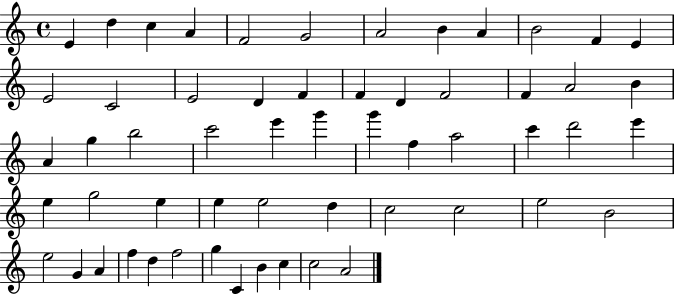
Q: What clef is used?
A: treble